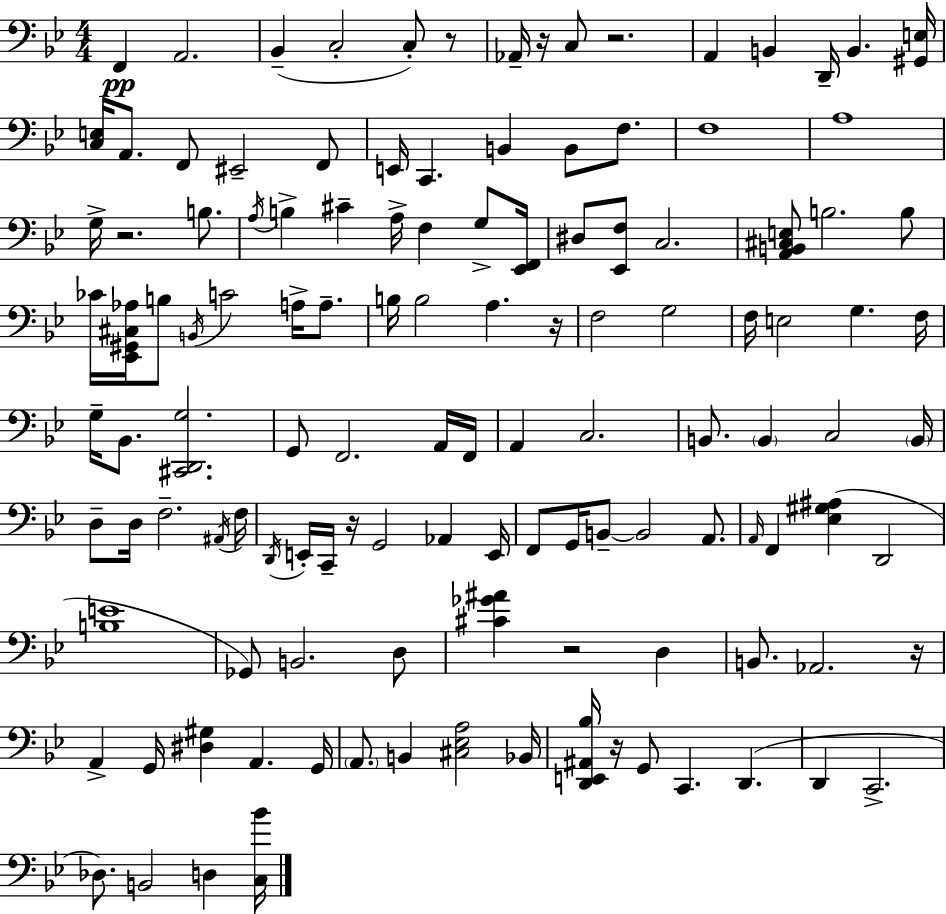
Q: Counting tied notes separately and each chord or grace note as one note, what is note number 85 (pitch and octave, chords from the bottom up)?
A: A2